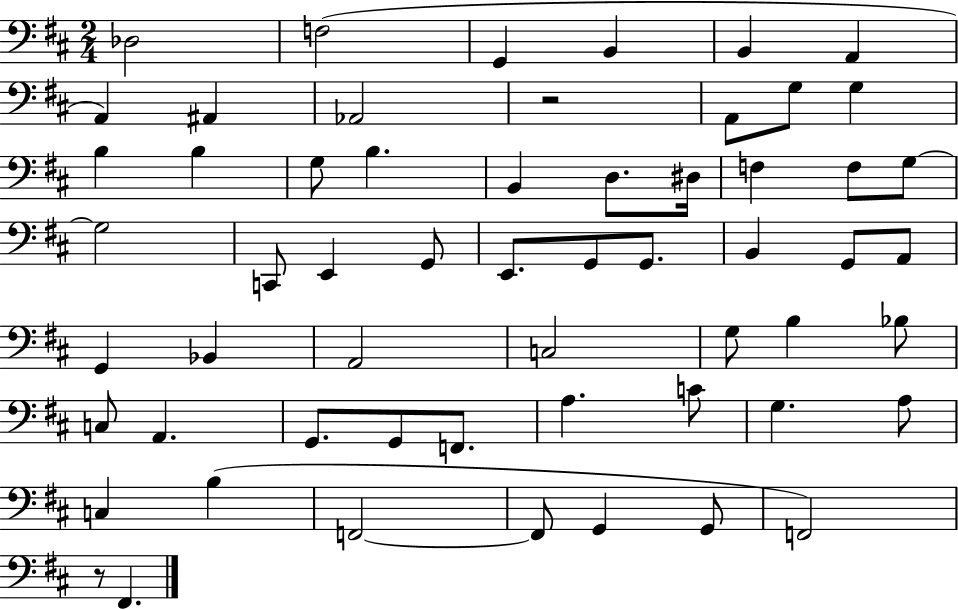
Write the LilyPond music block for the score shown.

{
  \clef bass
  \numericTimeSignature
  \time 2/4
  \key d \major
  des2 | f2( | g,4 b,4 | b,4 a,4 | \break a,4) ais,4 | aes,2 | r2 | a,8 g8 g4 | \break b4 b4 | g8 b4. | b,4 d8. dis16 | f4 f8 g8~ | \break g2 | c,8 e,4 g,8 | e,8. g,8 g,8. | b,4 g,8 a,8 | \break g,4 bes,4 | a,2 | c2 | g8 b4 bes8 | \break c8 a,4. | g,8. g,8 f,8. | a4. c'8 | g4. a8 | \break c4 b4( | f,2~ | f,8 g,4 g,8 | f,2) | \break r8 fis,4. | \bar "|."
}